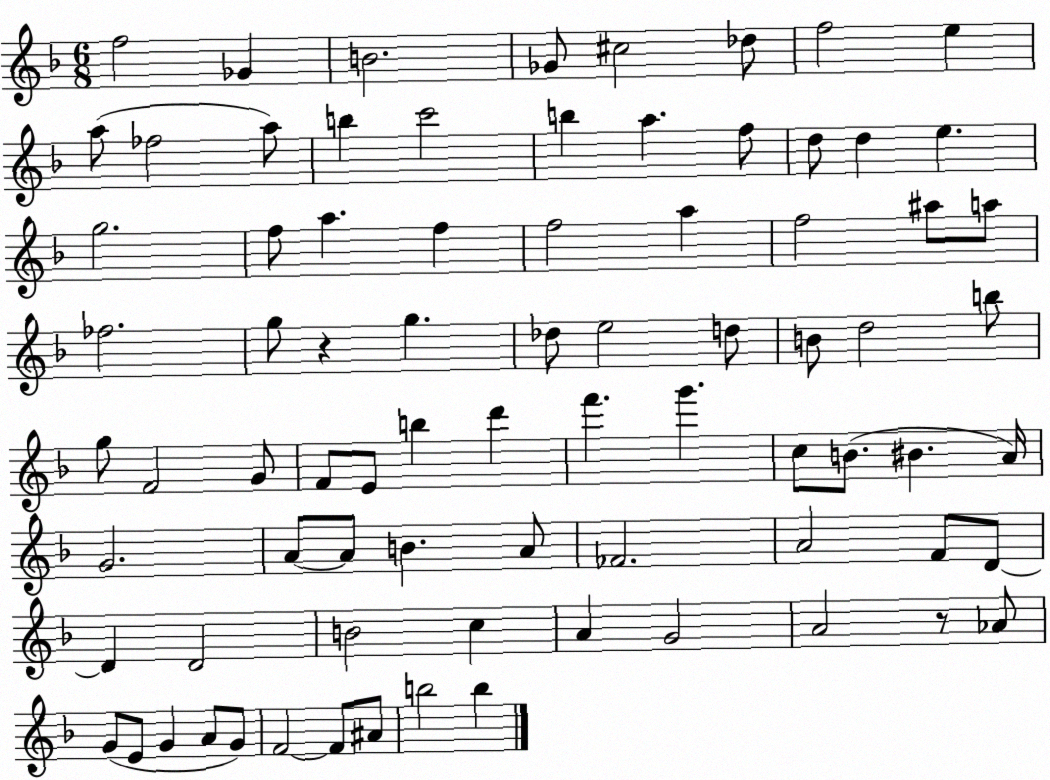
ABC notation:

X:1
T:
M:6/8
L:1/8
K:F
f4 _G2 | =B6 | _G ^c4 _d | f4 e2 |
(a _f4 a) | =b2 c'4 | =b2 a3 f | d d2 e3 |
g6 | f a3 f2 | f4 a2 | f4 ^a =a |
_f6 | g z2 g3 | _d e4 =d | =B d4 =b |
g F4 G | F E =b2 d'2 | f'3 g'3 | c (=B3/2 ^B3 A/2) |
G6 | A- A =B3 A | _F6 | A4 F D- |
D2 D4 | =B4 c2 | A2 G4 | A4 z _A |
(G E G2 A G) | F4- F ^A | =b4 =b2 |]